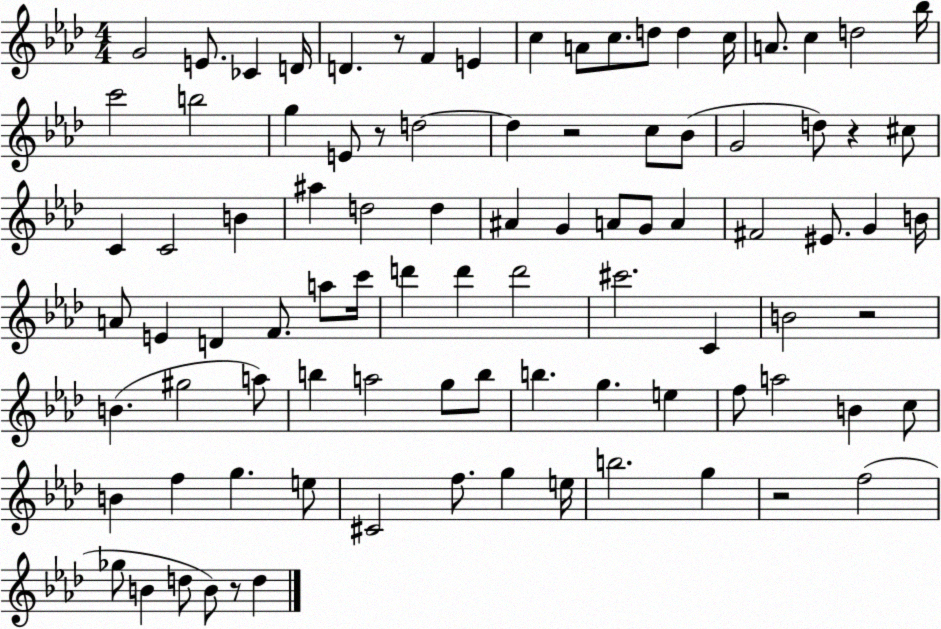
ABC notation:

X:1
T:
M:4/4
L:1/8
K:Ab
G4 =E3/2 _C2 =D/2 | =D3 z F2 =E2 | c2 =A c3/2 =d =d2 c/2 | =A3/2 c2 =d4 b/2 |
c'4 =b4 | g2 =E z =d4- | =d2 z4 c (B | G4 =d) z2 ^c |
C2 C4 =B2 | ^a2 =d4 =d2 | ^A2 G2 =A G =A2 | ^F4 ^E3/2 G2 =B/2 |
=A =E2 =D2 F3/2 =a c'/2 | =d'2 =d'2 =d'4 | ^c'6 =C2 | =B4 z4 |
(=B3 ^g4 =a) | =b2 =a4 g =b | =b3 g3 =e2 | f =a4 =B2 c |
=B2 f2 g3 =e | ^C4 f3/2 g2 =e/2 | =b6 g2 | z4 (f4 |
_g =B2 =d =B) z =d2 |]